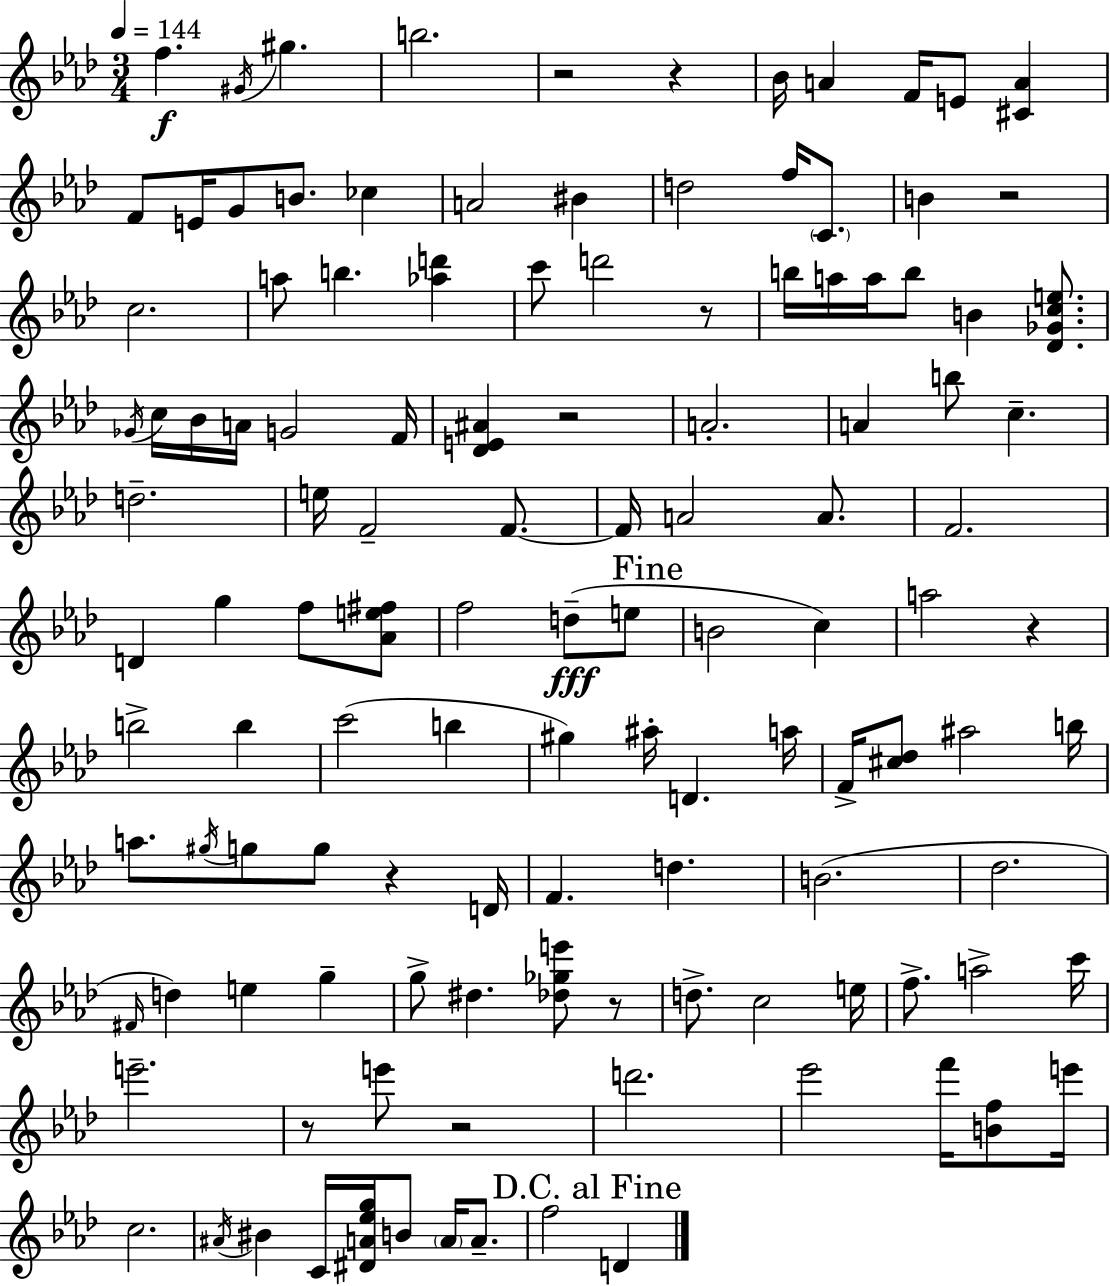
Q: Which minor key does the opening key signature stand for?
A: F minor